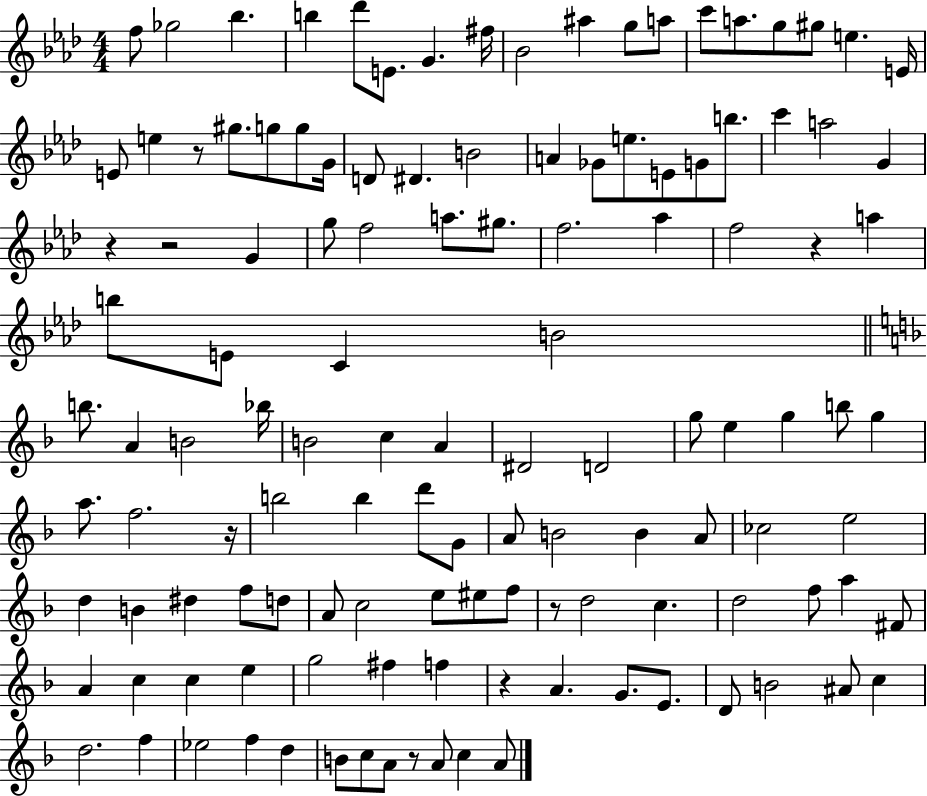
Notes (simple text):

F5/e Gb5/h Bb5/q. B5/q Db6/e E4/e. G4/q. F#5/s Bb4/h A#5/q G5/e A5/e C6/e A5/e. G5/e G#5/e E5/q. E4/s E4/e E5/q R/e G#5/e. G5/e G5/e G4/s D4/e D#4/q. B4/h A4/q Gb4/e E5/e. E4/e G4/e B5/e. C6/q A5/h G4/q R/q R/h G4/q G5/e F5/h A5/e. G#5/e. F5/h. Ab5/q F5/h R/q A5/q B5/e E4/e C4/q B4/h B5/e. A4/q B4/h Bb5/s B4/h C5/q A4/q D#4/h D4/h G5/e E5/q G5/q B5/e G5/q A5/e. F5/h. R/s B5/h B5/q D6/e G4/e A4/e B4/h B4/q A4/e Cb5/h E5/h D5/q B4/q D#5/q F5/e D5/e A4/e C5/h E5/e E#5/e F5/e R/e D5/h C5/q. D5/h F5/e A5/q F#4/e A4/q C5/q C5/q E5/q G5/h F#5/q F5/q R/q A4/q. G4/e. E4/e. D4/e B4/h A#4/e C5/q D5/h. F5/q Eb5/h F5/q D5/q B4/e C5/e A4/e R/e A4/e C5/q A4/e